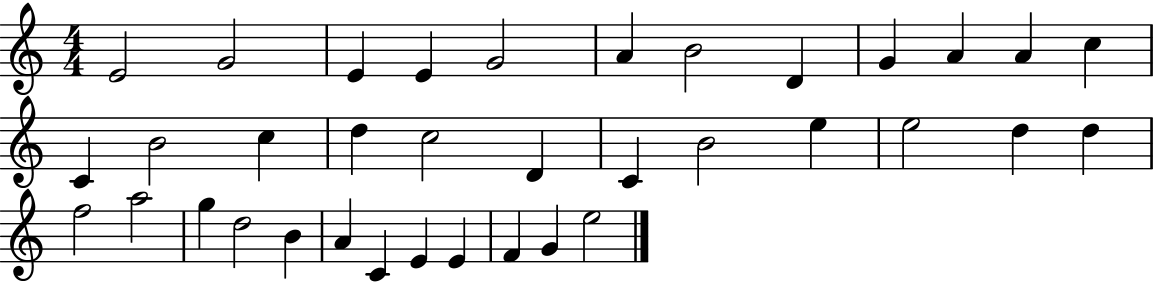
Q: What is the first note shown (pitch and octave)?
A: E4